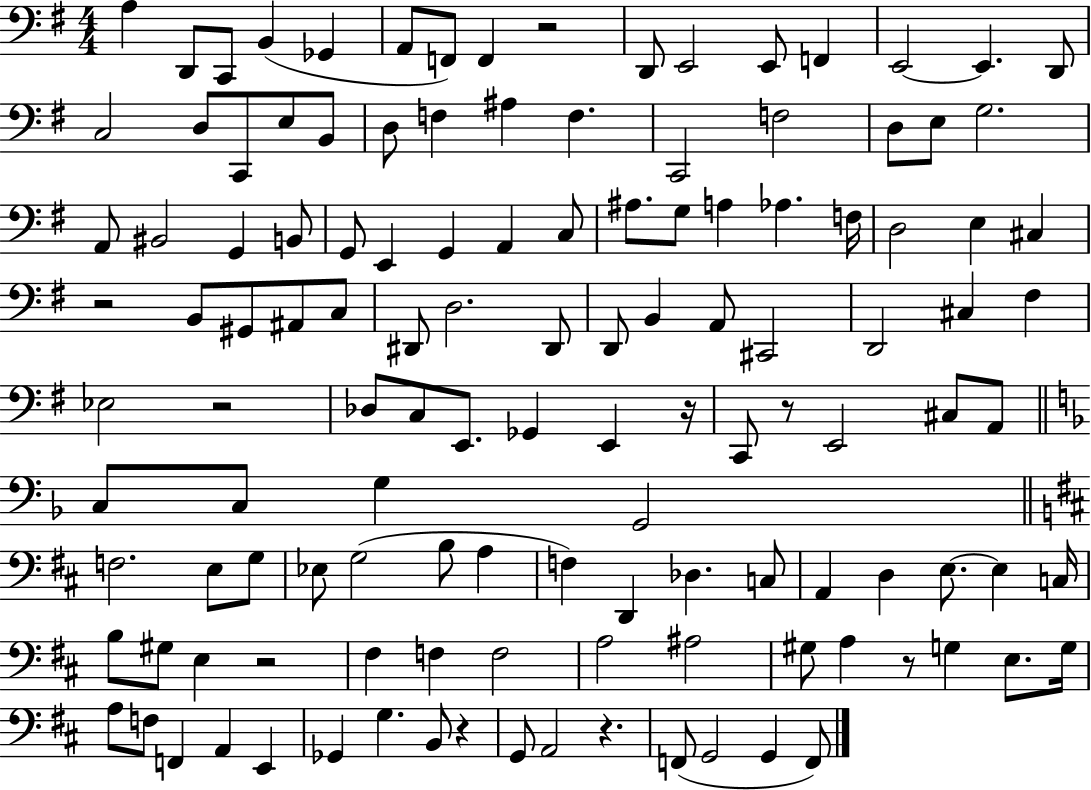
{
  \clef bass
  \numericTimeSignature
  \time 4/4
  \key g \major
  a4 d,8 c,8 b,4( ges,4 | a,8 f,8) f,4 r2 | d,8 e,2 e,8 f,4 | e,2~ e,4. d,8 | \break c2 d8 c,8 e8 b,8 | d8 f4 ais4 f4. | c,2 f2 | d8 e8 g2. | \break a,8 bis,2 g,4 b,8 | g,8 e,4 g,4 a,4 c8 | ais8. g8 a4 aes4. f16 | d2 e4 cis4 | \break r2 b,8 gis,8 ais,8 c8 | dis,8 d2. dis,8 | d,8 b,4 a,8 cis,2 | d,2 cis4 fis4 | \break ees2 r2 | des8 c8 e,8. ges,4 e,4 r16 | c,8 r8 e,2 cis8 a,8 | \bar "||" \break \key d \minor c8 c8 g4 g,2 | \bar "||" \break \key d \major f2. e8 g8 | ees8 g2( b8 a4 | f4) d,4 des4. c8 | a,4 d4 e8.~ e4 c16 | \break b8 gis8 e4 r2 | fis4 f4 f2 | a2 ais2 | gis8 a4 r8 g4 e8. g16 | \break a8 f8 f,4 a,4 e,4 | ges,4 g4. b,8 r4 | g,8 a,2 r4. | f,8( g,2 g,4 f,8) | \break \bar "|."
}